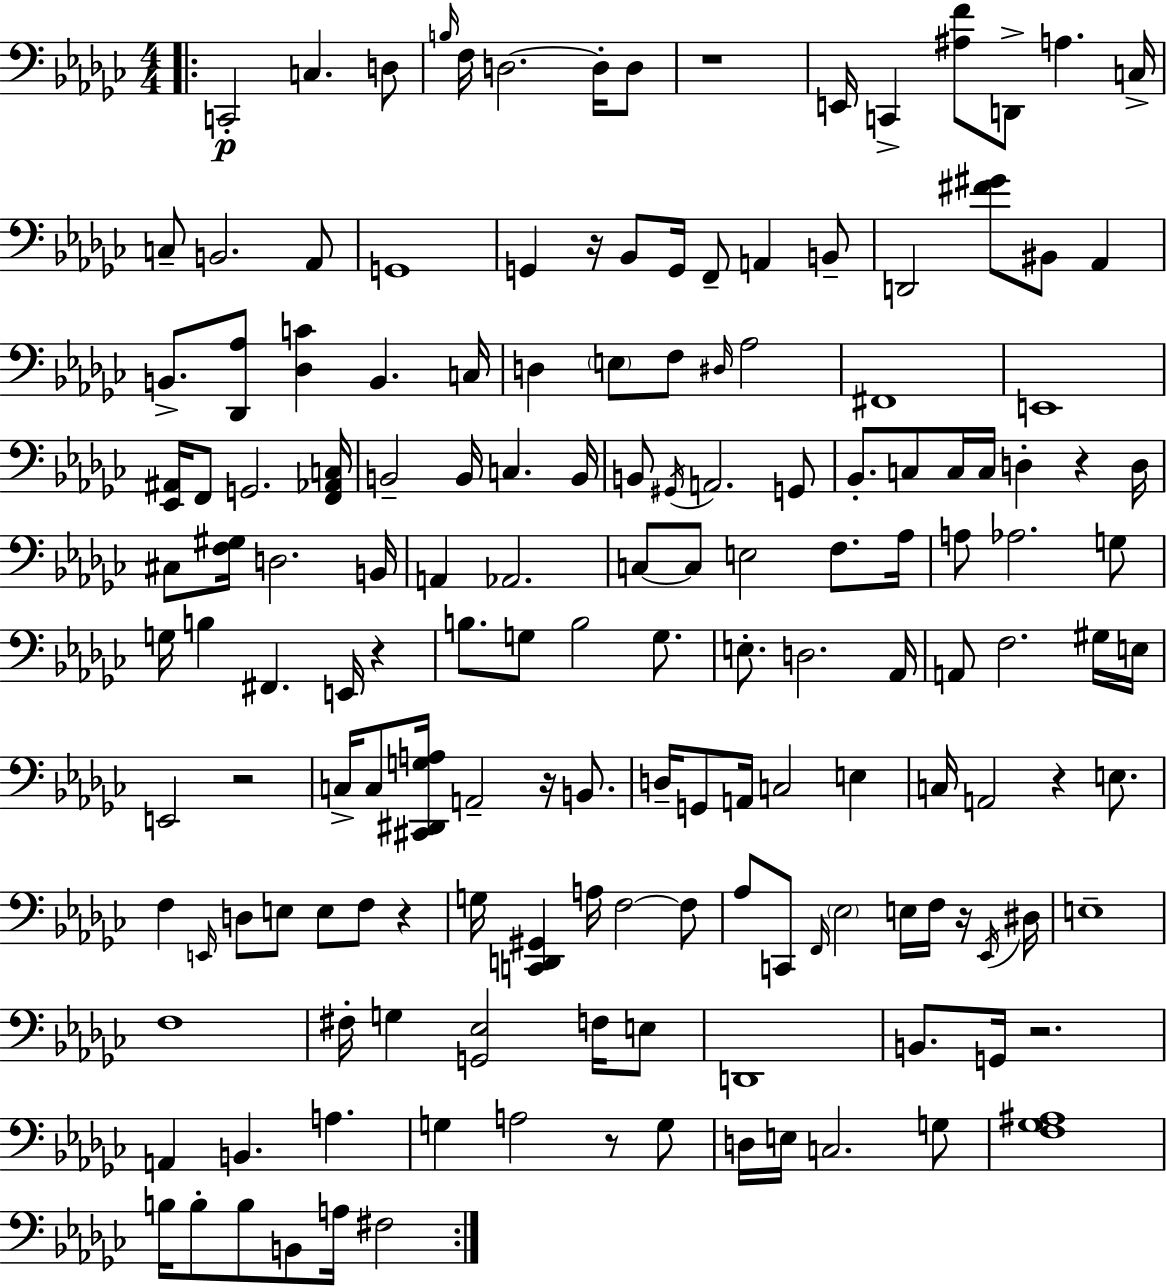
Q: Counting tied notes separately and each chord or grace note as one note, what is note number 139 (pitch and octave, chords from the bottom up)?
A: C3